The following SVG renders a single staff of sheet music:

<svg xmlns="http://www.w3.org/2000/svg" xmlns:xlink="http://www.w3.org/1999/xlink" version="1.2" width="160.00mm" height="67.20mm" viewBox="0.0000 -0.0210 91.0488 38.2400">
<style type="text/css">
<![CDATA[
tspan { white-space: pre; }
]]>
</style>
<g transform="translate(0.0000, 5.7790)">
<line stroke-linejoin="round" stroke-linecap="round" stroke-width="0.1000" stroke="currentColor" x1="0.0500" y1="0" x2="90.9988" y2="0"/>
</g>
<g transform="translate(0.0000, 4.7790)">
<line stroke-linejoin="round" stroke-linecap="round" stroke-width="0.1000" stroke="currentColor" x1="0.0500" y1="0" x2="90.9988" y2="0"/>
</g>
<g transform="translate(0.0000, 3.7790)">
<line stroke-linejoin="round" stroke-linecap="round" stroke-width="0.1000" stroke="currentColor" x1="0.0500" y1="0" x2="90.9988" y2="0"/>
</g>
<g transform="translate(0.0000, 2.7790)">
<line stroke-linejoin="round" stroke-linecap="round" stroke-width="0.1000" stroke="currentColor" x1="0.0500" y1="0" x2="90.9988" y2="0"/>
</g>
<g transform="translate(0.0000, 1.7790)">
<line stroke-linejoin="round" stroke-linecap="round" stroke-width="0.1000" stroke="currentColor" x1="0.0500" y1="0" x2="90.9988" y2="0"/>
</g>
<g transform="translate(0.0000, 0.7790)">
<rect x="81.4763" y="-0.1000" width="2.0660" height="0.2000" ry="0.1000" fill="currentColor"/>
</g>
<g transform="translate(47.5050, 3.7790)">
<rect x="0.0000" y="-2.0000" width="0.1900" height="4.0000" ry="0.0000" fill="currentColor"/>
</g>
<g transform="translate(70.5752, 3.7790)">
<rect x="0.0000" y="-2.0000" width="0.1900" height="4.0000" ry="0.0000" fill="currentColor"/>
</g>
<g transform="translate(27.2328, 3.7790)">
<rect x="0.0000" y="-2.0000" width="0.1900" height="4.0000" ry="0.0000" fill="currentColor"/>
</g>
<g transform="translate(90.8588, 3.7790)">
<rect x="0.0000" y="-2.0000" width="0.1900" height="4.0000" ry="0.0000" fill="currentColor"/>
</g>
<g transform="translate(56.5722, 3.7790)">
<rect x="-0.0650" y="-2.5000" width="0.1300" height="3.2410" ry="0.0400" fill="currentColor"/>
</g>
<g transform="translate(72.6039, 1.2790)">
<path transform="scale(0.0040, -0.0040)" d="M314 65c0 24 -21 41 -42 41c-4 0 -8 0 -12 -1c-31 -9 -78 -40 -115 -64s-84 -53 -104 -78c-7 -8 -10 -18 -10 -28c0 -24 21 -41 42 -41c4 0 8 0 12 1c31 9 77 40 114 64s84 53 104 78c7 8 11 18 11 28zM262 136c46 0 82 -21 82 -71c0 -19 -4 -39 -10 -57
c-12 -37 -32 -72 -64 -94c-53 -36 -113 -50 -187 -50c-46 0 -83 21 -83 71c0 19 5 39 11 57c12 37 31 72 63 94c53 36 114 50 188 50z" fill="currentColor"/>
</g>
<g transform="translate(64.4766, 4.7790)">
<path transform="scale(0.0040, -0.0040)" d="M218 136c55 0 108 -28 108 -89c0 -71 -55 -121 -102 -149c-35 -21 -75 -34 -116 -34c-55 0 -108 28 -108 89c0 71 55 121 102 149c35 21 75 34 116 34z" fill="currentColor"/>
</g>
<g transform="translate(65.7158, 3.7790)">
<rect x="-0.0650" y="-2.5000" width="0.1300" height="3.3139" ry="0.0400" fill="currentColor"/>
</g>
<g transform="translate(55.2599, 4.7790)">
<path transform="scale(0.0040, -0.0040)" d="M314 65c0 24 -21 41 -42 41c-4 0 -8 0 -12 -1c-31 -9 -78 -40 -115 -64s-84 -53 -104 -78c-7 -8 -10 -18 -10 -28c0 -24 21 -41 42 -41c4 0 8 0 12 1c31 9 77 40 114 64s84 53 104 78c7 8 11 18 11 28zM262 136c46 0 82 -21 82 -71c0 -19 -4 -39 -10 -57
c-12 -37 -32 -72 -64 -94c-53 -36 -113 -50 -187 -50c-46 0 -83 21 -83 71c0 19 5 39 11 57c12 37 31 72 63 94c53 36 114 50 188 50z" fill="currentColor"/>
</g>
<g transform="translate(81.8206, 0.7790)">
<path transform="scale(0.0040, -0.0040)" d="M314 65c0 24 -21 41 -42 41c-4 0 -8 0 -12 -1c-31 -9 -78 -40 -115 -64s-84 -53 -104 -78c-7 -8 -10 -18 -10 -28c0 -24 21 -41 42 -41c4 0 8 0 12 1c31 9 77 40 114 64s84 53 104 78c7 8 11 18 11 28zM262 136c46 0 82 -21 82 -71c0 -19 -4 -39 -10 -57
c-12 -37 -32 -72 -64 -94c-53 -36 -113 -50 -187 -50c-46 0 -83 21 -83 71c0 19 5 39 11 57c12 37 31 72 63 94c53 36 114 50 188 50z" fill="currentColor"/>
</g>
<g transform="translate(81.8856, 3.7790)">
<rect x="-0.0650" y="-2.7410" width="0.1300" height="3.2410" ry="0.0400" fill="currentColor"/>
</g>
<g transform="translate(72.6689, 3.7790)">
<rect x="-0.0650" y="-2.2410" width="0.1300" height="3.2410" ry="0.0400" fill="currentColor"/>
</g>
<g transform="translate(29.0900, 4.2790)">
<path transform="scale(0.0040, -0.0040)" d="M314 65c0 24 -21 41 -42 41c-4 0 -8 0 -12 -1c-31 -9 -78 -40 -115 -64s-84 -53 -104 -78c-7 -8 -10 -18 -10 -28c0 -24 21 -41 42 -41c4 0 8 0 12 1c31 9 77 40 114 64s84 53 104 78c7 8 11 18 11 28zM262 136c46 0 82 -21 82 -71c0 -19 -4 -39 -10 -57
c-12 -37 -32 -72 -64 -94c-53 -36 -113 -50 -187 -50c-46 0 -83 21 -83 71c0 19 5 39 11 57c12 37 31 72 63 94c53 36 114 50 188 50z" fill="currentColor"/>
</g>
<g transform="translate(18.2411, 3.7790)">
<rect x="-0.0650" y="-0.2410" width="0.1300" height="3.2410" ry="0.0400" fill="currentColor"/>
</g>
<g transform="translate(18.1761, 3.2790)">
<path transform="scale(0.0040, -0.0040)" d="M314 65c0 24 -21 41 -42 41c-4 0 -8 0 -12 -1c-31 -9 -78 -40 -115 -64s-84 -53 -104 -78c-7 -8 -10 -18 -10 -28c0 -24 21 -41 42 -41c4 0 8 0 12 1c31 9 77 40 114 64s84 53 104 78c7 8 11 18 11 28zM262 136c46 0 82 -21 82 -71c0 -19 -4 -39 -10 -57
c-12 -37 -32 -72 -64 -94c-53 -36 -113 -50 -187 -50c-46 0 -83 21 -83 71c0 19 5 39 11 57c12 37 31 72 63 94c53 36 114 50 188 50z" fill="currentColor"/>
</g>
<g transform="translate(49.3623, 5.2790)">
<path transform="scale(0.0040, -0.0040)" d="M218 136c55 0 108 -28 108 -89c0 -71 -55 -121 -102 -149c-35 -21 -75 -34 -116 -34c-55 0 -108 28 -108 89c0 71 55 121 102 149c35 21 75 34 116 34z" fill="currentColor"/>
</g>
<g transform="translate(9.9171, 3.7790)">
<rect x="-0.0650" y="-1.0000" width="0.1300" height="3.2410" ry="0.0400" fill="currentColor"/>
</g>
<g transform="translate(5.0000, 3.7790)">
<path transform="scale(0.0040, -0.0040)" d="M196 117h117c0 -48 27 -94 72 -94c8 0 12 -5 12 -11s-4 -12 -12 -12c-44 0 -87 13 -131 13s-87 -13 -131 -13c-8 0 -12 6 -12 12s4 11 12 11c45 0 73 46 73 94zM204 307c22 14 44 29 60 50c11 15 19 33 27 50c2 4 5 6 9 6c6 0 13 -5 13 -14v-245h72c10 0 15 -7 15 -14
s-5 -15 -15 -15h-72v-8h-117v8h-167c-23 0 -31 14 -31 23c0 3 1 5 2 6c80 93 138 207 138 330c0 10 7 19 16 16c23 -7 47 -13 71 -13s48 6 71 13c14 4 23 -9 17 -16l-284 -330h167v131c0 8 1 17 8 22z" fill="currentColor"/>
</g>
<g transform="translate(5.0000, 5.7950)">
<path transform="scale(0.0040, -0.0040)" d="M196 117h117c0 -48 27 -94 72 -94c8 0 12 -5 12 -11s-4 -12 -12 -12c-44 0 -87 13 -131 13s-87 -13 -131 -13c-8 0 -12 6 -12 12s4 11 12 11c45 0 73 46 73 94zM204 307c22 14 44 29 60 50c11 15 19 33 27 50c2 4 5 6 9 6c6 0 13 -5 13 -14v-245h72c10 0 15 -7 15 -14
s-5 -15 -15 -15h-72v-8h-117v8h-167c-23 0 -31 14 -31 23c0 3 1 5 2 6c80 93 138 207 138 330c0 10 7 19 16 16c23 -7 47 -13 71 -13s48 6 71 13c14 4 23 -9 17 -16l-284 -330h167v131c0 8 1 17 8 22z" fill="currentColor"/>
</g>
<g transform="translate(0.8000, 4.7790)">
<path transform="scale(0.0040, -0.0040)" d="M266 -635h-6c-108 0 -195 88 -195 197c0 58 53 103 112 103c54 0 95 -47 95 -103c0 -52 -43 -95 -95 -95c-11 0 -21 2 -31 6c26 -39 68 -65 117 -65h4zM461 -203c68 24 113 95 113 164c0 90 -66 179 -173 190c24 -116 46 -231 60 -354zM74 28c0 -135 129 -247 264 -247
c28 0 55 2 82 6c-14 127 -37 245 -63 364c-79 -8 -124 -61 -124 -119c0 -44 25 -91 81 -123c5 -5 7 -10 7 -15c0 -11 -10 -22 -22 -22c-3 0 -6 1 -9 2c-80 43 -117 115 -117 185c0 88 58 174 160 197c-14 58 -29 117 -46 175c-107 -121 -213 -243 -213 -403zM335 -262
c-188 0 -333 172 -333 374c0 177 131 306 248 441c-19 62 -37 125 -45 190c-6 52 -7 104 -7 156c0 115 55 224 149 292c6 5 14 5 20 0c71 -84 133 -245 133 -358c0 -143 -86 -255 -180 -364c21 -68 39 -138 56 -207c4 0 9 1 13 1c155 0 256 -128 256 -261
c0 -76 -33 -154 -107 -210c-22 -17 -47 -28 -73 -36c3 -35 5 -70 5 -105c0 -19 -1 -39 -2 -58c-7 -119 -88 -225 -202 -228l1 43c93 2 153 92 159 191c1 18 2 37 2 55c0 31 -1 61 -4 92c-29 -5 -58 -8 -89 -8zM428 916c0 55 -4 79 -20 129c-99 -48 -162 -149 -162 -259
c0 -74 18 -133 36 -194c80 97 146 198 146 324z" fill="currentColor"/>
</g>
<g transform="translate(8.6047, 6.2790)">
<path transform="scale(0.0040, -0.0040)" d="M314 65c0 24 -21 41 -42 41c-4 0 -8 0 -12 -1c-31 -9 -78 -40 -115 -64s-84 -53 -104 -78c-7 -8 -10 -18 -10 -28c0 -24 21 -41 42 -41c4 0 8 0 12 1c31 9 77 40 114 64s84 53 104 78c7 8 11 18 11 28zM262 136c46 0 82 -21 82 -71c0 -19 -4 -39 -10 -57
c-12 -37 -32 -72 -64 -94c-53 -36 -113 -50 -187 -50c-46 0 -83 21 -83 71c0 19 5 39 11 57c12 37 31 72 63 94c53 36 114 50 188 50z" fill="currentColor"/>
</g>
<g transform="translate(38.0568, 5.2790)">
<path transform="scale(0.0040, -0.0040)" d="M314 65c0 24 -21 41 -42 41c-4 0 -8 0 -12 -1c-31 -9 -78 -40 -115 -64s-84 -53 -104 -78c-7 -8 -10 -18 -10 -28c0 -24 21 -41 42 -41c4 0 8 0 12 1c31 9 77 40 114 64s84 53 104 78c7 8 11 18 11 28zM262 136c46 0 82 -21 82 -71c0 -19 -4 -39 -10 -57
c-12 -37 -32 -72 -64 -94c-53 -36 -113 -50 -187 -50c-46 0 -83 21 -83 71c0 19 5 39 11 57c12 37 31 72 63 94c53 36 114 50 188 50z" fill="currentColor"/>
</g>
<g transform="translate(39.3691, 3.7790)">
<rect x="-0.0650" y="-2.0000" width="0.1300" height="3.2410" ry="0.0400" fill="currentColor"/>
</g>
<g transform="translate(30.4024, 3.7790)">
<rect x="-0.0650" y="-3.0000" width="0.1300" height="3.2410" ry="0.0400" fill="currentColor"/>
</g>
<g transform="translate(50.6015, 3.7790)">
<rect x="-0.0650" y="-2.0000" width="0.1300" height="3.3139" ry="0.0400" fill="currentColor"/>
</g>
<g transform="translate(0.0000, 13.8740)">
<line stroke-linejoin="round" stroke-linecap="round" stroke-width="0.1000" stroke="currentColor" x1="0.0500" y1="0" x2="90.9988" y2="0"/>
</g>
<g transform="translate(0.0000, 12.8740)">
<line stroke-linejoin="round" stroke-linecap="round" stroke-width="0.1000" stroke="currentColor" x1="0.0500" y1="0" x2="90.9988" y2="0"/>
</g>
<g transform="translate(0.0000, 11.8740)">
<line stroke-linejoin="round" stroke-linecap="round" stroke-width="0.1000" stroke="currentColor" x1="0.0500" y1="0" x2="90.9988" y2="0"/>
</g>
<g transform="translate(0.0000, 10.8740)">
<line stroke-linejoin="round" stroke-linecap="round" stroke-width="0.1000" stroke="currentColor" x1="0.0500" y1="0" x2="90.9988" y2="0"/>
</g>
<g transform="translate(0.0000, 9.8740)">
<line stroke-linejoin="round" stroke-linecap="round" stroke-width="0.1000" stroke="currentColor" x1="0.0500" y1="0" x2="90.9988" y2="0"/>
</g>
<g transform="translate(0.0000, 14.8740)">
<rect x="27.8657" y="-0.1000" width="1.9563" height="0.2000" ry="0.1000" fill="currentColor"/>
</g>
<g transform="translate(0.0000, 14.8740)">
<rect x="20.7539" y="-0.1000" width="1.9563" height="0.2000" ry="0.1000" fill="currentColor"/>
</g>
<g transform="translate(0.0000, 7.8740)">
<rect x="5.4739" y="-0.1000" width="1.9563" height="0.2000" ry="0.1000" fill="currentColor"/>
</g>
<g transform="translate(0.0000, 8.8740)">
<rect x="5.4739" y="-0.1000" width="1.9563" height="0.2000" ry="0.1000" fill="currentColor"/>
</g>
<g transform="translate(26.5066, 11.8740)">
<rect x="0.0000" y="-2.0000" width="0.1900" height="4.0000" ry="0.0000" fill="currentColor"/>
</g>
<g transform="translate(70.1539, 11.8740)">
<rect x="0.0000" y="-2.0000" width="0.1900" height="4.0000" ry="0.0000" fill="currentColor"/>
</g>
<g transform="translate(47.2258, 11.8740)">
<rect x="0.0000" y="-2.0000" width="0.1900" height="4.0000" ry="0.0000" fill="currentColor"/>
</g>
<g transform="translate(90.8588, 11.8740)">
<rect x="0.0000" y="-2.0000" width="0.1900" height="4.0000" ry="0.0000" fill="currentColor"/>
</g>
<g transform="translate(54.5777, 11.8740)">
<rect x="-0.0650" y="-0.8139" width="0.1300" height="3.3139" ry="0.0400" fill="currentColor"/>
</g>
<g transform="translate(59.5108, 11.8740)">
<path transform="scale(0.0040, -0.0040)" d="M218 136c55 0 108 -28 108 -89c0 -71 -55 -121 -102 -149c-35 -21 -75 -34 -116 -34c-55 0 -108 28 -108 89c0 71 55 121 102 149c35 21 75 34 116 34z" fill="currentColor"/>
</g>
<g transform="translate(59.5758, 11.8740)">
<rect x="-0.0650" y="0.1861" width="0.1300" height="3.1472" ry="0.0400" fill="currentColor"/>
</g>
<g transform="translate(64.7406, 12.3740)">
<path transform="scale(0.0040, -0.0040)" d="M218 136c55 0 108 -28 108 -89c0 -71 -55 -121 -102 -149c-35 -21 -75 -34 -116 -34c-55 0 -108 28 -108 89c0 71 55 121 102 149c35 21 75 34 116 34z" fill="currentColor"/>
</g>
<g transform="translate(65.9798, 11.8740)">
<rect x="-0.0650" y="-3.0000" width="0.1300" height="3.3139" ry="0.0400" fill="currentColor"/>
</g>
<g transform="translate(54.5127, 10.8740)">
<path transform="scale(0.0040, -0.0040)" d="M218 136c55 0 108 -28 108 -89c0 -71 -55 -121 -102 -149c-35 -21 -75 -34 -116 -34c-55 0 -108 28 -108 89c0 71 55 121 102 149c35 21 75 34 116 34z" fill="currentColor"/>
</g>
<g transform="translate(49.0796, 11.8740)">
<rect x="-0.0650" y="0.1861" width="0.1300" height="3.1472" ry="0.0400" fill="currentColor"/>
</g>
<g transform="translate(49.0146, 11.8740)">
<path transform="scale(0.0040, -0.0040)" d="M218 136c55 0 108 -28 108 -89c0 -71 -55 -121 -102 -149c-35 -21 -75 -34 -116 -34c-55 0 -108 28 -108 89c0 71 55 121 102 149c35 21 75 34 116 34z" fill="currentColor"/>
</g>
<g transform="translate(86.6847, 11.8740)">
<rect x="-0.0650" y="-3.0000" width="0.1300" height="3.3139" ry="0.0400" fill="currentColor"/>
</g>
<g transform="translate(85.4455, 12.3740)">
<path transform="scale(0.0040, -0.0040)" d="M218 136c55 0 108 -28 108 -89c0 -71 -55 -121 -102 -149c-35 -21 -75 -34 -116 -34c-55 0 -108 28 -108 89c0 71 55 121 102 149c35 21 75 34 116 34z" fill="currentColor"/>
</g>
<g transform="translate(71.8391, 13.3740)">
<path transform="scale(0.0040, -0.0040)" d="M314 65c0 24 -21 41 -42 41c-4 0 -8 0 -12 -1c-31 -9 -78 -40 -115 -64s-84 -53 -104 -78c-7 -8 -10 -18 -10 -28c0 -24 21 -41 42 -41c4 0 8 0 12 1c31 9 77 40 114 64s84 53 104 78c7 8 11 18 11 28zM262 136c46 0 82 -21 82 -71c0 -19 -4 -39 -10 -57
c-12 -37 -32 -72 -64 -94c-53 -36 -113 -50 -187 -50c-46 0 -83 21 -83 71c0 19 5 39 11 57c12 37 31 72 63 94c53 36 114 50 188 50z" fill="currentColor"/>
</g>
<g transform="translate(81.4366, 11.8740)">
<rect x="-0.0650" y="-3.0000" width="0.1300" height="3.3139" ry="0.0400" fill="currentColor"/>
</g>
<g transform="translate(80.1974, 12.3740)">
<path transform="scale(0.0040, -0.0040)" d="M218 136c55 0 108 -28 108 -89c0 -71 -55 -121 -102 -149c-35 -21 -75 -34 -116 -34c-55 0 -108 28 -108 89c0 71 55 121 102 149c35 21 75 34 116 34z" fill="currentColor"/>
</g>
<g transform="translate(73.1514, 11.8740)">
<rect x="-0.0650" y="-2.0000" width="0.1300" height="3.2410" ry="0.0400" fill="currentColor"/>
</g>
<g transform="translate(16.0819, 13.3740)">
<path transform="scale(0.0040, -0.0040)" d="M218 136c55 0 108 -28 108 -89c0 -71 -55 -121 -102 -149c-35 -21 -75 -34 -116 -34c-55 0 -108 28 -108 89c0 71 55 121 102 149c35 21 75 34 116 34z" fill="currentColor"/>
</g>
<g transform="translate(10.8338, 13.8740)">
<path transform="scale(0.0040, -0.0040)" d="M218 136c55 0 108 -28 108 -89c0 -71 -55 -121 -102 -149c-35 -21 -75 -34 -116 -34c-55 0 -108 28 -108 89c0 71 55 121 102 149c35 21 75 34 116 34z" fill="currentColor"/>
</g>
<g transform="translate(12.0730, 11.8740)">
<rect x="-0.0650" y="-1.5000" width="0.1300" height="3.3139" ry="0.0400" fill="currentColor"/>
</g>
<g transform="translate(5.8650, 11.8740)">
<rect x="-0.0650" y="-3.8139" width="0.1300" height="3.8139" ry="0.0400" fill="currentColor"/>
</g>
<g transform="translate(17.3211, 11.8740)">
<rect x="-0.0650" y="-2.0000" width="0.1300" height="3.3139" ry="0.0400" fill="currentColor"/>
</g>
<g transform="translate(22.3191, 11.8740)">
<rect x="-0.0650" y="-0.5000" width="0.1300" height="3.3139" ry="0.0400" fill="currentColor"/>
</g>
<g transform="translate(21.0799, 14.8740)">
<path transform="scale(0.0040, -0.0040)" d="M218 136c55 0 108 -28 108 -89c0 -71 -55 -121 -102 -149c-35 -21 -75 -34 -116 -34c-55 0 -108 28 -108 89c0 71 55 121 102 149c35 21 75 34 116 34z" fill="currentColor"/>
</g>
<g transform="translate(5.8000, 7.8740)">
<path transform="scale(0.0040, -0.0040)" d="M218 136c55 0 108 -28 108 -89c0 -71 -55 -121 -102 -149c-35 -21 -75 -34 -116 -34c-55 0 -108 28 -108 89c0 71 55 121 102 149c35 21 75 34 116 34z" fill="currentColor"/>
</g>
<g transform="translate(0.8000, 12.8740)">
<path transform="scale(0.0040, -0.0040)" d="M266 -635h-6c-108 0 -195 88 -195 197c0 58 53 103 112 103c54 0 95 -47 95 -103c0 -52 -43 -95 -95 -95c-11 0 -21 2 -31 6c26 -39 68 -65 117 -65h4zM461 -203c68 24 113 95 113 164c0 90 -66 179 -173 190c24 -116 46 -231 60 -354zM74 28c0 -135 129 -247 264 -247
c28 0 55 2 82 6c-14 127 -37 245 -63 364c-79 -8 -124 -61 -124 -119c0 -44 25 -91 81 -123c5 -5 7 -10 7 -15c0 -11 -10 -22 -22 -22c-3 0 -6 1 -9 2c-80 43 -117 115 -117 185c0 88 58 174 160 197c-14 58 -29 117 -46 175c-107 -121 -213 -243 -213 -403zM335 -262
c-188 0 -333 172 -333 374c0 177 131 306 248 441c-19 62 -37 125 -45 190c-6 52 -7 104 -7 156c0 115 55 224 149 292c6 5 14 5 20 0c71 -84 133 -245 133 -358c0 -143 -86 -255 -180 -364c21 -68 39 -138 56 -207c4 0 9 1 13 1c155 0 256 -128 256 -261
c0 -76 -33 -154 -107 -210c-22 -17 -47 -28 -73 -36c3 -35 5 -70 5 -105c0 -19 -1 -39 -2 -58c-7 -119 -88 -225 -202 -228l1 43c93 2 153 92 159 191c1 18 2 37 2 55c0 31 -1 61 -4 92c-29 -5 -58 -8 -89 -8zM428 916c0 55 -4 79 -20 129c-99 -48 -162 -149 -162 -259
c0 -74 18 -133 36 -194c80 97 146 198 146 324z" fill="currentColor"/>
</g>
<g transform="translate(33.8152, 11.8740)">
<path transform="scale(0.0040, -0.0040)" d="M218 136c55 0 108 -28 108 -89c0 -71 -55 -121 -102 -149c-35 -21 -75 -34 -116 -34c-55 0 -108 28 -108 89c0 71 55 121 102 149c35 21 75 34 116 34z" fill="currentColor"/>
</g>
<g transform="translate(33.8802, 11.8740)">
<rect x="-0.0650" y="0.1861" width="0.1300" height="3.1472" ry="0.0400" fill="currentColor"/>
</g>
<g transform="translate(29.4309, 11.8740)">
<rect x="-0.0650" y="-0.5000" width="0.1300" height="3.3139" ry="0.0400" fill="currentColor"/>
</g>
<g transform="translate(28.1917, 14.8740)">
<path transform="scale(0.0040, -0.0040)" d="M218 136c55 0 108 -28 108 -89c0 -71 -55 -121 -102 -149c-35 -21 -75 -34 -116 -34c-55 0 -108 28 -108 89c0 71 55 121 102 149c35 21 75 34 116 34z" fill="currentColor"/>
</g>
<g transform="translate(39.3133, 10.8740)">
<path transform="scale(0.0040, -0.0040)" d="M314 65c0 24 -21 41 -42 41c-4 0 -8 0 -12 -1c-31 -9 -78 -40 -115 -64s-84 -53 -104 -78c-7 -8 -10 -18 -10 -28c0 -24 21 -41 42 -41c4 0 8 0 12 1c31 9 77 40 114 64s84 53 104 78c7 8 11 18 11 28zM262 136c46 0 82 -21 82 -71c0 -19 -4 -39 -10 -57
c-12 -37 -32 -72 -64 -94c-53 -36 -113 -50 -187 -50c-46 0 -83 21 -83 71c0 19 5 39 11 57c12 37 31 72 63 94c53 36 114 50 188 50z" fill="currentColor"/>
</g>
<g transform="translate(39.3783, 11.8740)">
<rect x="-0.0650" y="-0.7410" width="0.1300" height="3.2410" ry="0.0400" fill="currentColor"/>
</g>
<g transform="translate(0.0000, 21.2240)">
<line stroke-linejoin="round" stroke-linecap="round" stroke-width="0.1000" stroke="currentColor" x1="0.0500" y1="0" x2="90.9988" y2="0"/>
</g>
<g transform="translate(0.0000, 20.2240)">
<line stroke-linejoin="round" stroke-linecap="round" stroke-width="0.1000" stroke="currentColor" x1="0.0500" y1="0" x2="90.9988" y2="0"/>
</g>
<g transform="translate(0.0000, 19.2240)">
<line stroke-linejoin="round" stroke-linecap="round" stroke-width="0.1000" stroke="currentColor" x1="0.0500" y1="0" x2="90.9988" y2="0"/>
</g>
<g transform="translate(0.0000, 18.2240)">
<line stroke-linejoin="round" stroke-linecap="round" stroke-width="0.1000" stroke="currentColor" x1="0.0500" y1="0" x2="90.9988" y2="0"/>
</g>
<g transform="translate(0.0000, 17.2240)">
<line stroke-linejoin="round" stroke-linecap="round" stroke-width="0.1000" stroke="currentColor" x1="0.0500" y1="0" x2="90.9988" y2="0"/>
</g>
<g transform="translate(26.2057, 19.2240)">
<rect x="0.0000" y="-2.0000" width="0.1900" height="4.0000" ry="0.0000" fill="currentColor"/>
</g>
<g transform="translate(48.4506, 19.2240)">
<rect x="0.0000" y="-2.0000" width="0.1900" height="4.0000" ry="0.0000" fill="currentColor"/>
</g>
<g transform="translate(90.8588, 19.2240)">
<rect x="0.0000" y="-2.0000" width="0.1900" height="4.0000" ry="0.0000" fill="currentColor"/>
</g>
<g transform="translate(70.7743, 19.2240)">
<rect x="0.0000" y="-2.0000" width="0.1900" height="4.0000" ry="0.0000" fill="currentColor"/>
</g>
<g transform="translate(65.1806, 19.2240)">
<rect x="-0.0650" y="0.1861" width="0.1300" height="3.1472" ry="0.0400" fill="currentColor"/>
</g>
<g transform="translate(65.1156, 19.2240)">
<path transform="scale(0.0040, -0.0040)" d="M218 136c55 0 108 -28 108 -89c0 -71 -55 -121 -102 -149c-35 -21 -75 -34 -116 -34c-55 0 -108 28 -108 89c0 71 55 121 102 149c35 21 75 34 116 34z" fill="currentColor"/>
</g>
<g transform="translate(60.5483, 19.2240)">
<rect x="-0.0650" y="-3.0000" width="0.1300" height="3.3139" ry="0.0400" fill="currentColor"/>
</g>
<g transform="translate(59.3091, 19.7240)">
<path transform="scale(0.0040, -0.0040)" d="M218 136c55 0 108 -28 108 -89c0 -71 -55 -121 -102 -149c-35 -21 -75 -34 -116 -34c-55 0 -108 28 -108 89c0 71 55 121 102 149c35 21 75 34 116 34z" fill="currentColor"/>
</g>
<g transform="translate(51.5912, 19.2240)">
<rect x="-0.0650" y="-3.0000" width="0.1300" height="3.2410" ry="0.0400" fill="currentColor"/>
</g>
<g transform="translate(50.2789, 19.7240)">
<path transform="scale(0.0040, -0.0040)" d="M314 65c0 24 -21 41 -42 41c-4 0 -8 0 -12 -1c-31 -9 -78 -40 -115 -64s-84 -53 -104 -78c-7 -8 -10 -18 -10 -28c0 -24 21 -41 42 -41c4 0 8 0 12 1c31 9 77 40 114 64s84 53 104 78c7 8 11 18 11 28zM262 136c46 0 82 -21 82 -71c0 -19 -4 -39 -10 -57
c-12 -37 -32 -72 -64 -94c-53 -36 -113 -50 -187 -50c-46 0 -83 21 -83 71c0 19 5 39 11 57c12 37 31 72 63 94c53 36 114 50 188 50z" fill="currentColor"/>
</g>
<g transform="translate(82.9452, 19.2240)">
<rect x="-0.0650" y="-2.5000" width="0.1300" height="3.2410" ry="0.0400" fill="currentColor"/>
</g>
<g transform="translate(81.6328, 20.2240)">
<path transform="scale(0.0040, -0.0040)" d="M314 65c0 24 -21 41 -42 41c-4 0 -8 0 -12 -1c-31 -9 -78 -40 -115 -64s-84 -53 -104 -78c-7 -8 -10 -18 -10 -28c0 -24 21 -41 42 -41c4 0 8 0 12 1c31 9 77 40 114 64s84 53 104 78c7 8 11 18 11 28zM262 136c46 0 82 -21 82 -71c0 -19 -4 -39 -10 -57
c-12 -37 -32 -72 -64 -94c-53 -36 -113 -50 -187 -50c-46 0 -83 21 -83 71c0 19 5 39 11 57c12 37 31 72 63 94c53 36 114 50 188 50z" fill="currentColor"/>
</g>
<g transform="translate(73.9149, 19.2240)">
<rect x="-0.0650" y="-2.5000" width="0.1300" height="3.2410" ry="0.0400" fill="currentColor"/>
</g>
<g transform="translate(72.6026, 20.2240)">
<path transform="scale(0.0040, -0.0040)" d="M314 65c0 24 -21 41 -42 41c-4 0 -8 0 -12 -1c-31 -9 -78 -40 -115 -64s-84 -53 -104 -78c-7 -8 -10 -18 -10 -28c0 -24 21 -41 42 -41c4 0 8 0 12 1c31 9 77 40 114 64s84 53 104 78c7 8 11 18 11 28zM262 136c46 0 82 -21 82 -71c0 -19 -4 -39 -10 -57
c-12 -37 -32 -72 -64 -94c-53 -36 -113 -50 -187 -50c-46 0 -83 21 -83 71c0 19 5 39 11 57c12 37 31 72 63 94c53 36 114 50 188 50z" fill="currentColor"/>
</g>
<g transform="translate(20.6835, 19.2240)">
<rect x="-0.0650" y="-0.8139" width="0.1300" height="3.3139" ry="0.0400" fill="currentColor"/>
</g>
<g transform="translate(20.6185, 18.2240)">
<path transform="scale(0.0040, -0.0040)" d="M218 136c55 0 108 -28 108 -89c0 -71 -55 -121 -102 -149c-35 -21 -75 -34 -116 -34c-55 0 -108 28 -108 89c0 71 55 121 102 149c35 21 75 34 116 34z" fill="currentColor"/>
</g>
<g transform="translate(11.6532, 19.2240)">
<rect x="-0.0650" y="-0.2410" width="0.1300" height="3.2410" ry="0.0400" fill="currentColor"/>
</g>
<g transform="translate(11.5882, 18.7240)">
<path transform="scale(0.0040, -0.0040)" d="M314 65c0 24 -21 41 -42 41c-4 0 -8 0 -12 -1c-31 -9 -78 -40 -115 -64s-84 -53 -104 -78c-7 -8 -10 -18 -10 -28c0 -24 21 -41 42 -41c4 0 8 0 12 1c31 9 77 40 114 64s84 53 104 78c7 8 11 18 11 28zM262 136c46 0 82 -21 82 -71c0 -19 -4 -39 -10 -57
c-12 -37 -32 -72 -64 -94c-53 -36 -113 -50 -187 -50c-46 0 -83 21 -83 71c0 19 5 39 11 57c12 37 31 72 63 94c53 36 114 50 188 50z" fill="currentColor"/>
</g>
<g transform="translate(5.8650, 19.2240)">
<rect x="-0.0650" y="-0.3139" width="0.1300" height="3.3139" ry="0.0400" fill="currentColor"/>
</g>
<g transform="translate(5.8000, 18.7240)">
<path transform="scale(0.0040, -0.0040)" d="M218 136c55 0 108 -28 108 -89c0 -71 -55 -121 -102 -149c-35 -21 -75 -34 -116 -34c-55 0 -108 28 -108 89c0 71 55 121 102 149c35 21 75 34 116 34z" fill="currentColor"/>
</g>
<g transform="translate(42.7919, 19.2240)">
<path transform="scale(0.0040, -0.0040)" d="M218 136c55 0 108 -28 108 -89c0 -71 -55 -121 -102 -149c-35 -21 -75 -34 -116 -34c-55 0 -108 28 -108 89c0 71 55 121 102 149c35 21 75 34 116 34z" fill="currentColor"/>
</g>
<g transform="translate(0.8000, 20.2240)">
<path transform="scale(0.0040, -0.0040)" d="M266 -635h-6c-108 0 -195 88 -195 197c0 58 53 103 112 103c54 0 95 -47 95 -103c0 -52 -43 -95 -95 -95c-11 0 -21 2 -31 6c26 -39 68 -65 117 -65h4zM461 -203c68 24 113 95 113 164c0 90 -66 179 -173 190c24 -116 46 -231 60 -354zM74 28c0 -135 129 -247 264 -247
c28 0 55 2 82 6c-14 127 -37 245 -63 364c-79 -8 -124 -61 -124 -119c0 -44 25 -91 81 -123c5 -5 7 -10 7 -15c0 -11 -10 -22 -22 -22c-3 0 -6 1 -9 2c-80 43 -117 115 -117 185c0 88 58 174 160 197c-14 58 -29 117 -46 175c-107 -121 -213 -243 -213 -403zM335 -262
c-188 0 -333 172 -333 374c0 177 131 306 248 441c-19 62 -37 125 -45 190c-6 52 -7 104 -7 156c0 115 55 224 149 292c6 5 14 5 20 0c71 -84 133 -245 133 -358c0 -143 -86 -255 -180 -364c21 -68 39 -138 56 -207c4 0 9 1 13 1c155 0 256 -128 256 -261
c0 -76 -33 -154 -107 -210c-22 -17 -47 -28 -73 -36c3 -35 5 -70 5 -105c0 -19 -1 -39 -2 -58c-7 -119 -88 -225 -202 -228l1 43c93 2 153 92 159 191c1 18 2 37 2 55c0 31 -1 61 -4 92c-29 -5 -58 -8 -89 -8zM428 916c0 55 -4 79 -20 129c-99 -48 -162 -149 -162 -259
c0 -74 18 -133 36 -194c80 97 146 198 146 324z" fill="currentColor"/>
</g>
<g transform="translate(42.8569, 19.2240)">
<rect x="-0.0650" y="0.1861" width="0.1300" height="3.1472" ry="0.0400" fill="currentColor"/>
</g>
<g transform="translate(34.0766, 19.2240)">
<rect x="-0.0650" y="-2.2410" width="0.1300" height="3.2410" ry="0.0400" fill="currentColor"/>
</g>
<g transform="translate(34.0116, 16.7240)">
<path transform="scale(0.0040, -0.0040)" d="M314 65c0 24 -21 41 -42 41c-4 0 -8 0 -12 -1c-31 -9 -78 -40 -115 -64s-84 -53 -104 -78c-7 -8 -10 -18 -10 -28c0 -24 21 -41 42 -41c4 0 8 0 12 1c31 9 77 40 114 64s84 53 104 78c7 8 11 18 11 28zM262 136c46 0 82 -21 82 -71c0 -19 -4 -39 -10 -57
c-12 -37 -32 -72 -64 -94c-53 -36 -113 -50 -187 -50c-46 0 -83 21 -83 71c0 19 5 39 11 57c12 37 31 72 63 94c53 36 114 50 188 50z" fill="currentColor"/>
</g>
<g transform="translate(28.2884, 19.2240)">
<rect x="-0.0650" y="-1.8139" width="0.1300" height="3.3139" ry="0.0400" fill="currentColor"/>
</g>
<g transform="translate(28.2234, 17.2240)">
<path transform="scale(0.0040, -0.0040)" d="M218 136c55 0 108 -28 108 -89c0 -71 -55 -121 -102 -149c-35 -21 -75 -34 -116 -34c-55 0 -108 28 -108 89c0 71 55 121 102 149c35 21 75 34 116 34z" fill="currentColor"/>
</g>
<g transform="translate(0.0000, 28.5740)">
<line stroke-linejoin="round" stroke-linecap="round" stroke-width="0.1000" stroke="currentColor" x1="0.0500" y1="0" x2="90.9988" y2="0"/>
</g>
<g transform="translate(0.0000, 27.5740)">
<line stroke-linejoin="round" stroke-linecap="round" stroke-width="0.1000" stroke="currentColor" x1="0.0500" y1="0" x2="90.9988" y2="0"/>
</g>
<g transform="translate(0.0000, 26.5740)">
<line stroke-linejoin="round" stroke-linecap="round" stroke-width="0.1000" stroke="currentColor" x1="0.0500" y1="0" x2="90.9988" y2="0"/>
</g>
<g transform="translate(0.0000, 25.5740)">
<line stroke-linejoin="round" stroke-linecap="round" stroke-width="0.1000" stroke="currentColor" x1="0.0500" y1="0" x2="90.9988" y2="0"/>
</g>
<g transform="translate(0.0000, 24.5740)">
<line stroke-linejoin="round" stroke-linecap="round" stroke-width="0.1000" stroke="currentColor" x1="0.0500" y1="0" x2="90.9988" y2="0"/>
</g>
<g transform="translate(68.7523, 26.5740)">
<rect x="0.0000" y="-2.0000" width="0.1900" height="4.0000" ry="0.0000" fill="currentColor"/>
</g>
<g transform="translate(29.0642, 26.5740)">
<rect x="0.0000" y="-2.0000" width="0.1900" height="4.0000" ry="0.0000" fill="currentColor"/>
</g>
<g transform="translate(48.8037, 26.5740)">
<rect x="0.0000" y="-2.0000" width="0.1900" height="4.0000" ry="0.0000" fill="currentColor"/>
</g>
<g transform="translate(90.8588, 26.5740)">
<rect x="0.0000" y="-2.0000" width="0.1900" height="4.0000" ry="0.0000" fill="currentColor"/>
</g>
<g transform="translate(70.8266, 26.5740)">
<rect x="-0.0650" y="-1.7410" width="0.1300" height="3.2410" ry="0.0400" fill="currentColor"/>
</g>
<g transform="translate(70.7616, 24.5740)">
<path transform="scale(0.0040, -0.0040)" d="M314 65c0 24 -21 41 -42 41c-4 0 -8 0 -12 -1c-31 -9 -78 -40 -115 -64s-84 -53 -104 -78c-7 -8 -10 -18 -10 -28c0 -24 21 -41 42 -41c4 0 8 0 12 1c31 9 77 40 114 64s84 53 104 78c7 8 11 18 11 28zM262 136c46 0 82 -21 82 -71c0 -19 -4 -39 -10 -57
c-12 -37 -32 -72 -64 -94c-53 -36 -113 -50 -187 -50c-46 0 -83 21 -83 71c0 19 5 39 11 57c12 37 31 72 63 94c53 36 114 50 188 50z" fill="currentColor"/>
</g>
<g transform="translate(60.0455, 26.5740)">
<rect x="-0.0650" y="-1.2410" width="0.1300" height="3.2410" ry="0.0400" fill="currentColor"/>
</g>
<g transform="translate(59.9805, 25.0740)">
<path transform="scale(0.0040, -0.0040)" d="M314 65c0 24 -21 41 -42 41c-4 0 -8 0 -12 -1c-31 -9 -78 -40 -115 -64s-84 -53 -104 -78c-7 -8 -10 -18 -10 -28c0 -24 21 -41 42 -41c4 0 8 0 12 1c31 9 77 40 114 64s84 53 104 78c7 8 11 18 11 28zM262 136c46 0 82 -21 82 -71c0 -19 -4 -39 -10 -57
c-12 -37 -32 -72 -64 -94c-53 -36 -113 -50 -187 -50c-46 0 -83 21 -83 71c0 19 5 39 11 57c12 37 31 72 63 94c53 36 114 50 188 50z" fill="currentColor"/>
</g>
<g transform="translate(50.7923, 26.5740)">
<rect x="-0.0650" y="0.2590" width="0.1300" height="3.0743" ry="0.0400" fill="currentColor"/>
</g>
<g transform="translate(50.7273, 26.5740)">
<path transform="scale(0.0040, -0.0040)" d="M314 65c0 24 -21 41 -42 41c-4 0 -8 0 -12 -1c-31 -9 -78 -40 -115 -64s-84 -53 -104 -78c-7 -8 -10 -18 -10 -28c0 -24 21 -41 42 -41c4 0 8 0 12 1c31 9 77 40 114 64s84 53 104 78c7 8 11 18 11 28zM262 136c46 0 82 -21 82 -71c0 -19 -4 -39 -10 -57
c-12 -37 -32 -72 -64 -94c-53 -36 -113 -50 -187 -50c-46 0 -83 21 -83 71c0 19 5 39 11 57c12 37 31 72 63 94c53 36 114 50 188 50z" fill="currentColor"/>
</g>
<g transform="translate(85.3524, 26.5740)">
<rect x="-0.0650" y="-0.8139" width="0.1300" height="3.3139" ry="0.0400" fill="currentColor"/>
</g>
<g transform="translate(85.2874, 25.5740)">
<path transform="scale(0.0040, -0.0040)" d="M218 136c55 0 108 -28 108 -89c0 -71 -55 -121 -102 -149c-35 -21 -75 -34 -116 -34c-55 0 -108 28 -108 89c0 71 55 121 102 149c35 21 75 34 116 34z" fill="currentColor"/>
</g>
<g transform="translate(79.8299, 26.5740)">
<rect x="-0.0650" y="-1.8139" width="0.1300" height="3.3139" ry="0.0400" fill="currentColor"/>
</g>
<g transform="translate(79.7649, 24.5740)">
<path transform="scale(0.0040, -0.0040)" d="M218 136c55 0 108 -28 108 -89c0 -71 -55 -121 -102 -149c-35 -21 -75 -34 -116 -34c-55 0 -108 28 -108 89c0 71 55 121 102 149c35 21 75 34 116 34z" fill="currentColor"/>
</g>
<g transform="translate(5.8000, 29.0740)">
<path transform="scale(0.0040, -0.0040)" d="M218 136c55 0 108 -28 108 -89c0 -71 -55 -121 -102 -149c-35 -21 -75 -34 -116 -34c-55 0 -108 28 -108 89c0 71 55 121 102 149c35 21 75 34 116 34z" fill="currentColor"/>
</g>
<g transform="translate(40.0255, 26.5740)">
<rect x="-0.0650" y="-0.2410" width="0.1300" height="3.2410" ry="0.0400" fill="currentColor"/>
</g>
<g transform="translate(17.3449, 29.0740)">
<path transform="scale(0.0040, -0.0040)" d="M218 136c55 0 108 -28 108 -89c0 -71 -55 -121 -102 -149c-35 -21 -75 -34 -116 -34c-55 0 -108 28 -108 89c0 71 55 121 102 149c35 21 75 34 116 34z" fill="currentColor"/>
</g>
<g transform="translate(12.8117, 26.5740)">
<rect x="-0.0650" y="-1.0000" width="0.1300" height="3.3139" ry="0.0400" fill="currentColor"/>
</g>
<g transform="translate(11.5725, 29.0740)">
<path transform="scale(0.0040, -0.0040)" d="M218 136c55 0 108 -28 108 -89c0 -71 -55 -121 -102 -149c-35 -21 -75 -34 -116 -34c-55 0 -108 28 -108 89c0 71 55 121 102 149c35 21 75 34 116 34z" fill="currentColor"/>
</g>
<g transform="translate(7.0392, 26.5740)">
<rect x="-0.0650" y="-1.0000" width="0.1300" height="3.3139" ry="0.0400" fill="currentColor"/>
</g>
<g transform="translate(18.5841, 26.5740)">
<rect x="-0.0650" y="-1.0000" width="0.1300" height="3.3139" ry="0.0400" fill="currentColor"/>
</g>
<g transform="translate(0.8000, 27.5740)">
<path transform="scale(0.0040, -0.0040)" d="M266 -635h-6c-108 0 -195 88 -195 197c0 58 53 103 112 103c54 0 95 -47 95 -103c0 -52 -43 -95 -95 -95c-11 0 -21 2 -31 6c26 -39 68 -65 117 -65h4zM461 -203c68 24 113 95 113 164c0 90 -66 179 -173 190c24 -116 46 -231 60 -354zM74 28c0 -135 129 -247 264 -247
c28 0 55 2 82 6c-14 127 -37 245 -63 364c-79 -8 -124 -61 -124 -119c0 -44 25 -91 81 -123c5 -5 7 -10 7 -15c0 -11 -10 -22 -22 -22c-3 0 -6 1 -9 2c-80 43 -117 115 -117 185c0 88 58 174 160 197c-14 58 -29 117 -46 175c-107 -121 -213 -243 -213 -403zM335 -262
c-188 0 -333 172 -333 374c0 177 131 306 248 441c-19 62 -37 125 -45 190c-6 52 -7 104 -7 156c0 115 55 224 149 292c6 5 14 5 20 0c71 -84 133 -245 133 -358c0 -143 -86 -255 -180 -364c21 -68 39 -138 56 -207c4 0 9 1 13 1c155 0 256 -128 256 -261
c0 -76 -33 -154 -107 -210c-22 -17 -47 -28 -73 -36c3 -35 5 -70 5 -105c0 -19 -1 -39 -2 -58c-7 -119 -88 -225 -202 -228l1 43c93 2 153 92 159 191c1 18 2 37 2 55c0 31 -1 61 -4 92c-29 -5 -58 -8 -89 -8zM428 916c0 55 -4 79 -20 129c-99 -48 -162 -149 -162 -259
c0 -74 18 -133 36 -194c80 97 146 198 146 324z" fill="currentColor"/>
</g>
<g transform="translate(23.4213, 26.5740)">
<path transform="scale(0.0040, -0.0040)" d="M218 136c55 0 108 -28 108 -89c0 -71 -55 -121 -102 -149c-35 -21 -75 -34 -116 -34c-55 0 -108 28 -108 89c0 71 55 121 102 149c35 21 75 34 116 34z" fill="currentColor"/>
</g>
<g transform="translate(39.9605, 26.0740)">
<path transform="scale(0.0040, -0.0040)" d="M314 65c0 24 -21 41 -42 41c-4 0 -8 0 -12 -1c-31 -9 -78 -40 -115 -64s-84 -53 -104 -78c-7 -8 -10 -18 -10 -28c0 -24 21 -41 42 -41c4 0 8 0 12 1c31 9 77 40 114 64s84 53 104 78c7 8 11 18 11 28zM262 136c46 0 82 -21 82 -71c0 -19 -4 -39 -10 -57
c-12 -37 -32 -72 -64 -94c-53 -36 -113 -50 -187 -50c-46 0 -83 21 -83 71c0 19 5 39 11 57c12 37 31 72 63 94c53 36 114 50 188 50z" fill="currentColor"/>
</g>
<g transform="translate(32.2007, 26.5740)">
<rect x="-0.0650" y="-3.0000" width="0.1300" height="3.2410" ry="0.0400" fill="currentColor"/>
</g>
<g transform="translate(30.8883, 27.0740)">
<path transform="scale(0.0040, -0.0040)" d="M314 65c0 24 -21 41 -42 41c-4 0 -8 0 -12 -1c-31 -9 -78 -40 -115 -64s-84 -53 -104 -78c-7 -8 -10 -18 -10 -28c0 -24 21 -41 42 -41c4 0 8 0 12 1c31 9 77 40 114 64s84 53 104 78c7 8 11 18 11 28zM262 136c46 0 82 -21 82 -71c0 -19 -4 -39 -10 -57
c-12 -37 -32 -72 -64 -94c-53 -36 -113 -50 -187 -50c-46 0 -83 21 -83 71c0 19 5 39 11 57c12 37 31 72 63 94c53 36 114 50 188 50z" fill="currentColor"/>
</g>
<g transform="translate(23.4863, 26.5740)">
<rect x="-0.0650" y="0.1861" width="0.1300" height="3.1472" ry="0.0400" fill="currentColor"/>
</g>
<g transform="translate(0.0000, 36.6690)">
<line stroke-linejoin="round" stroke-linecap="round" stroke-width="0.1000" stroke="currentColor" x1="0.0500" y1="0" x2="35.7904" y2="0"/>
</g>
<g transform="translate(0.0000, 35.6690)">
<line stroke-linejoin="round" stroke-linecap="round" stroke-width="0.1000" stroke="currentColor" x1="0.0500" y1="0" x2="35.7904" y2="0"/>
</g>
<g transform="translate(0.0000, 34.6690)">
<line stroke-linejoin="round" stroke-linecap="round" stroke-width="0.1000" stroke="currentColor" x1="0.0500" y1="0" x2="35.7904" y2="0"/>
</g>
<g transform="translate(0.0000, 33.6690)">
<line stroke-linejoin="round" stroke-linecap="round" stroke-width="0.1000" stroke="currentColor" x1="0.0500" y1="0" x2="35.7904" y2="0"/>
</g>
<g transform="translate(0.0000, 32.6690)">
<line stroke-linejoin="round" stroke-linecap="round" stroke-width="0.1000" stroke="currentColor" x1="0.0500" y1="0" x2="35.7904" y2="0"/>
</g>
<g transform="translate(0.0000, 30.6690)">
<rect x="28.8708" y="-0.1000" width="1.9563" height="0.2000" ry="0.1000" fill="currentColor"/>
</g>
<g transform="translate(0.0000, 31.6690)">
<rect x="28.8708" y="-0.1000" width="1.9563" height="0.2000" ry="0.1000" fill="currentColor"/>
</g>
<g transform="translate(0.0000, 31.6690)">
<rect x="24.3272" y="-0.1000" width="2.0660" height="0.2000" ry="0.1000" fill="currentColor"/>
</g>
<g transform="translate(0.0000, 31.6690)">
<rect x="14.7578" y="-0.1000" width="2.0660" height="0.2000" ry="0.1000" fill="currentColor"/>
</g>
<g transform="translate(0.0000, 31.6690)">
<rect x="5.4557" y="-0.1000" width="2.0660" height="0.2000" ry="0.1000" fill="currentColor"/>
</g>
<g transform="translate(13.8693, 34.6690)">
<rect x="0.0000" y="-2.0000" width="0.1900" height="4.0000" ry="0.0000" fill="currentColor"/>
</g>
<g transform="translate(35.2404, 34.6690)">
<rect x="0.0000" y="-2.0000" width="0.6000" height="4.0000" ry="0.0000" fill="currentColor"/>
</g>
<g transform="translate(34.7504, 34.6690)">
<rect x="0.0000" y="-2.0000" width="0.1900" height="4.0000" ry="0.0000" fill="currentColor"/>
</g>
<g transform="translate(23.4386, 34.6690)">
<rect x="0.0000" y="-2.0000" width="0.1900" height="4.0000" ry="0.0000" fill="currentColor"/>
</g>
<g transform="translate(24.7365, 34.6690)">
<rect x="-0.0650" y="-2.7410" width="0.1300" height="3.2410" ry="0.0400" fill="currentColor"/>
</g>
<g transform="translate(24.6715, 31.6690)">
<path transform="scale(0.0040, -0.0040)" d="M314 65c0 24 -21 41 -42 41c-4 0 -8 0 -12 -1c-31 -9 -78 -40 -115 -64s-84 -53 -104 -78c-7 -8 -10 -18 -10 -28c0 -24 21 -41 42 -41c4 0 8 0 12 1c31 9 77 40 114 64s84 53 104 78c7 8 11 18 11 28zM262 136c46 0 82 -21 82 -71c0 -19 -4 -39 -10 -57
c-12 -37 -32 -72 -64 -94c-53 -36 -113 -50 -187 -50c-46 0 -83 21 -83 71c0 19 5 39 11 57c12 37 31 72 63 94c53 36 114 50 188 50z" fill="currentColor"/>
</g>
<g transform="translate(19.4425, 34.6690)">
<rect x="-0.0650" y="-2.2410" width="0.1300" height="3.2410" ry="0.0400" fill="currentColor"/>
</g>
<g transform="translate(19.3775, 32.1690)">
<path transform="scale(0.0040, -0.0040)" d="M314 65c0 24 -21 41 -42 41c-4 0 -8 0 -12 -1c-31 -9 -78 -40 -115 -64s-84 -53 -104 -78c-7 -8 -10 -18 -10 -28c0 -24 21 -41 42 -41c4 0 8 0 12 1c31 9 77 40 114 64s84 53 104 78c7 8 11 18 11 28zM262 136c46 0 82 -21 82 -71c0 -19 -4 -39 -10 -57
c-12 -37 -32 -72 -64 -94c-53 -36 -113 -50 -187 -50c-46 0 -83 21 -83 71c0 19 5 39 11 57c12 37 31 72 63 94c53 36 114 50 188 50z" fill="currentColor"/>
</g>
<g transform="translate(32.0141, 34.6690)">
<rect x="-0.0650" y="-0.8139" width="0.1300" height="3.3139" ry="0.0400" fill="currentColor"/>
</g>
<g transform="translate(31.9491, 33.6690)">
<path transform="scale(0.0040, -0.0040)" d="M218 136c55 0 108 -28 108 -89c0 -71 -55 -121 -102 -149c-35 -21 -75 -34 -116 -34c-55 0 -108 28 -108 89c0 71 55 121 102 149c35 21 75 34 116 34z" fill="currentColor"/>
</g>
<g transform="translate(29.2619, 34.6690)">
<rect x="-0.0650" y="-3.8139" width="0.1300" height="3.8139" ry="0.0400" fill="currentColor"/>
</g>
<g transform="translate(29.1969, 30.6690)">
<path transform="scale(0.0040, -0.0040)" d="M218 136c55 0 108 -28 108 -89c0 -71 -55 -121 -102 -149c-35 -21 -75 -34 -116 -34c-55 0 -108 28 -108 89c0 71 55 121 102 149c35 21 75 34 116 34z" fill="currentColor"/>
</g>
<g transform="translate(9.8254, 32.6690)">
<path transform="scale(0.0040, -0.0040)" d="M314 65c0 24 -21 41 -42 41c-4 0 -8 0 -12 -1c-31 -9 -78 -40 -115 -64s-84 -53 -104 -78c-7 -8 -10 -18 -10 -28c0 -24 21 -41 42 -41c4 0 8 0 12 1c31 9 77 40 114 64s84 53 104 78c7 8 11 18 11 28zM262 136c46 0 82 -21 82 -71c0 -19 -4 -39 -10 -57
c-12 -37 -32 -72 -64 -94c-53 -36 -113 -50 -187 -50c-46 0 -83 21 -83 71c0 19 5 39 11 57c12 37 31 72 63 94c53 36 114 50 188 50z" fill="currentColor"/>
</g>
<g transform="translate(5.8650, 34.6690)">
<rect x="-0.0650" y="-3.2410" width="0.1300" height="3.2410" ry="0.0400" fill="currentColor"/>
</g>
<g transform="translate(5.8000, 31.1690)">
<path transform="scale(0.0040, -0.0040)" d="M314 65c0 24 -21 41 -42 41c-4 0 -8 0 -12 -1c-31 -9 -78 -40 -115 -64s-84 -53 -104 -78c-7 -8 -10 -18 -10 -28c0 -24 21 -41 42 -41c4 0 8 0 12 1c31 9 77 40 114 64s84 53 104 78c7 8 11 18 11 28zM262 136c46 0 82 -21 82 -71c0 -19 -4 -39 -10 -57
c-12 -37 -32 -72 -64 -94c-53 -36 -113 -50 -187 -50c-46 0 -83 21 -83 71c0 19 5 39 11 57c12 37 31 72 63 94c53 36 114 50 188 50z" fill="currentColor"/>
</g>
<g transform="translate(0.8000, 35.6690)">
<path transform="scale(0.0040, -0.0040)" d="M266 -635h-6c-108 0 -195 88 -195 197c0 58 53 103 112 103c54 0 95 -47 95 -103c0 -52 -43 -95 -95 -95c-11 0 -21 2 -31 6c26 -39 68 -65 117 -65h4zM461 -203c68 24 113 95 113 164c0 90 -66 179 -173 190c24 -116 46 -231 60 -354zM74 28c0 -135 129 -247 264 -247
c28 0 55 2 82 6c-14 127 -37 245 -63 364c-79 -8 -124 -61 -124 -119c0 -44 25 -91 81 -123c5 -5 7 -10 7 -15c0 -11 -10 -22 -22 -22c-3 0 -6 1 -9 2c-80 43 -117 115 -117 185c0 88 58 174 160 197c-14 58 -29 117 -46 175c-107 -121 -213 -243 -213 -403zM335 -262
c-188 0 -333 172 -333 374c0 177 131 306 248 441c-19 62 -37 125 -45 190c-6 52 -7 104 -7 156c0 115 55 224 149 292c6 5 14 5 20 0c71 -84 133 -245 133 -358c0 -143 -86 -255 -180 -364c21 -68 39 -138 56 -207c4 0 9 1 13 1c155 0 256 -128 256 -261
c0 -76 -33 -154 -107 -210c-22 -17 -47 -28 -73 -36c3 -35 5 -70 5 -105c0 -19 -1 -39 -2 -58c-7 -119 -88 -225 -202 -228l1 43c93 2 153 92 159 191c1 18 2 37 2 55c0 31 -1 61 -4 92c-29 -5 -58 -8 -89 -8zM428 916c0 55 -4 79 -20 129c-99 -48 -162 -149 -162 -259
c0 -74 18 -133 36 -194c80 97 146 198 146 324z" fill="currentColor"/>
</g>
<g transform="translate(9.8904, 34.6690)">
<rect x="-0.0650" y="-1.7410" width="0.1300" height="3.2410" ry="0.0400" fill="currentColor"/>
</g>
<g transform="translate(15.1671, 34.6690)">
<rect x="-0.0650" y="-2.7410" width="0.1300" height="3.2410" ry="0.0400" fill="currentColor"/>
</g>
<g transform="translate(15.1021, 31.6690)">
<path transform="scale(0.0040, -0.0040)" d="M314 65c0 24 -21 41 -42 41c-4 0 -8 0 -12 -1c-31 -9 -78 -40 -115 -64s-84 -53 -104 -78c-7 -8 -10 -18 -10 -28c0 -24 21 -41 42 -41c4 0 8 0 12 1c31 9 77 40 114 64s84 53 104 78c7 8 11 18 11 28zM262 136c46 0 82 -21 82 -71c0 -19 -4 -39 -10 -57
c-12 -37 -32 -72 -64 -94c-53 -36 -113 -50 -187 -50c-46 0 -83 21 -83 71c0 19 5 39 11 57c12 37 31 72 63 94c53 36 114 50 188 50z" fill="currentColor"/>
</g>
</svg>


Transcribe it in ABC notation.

X:1
T:
M:4/4
L:1/8
K:C
D4 c4 | A4 F4 | F2 G4 G2 | g4 a4 |
c'2 E2 F2 C2 | C2 B2 d4 | B2 d2 B2 A2 | F4 A2 A2 |
c2 c4 d2 | f2 g4 B2 | A4 A2 B2 | G4 G4 |
D2 D2 D2 B2 | A4 c4 | B4 e4 | f4 f2 d2 |
b4 f4 | a4 g4 | a4 c'2 d2 |]